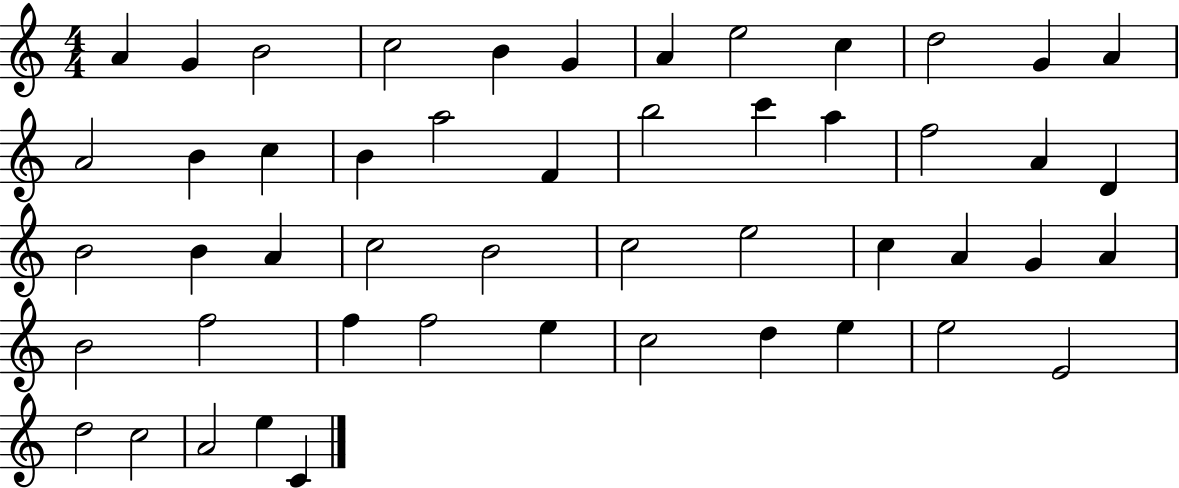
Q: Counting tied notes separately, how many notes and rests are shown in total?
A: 50